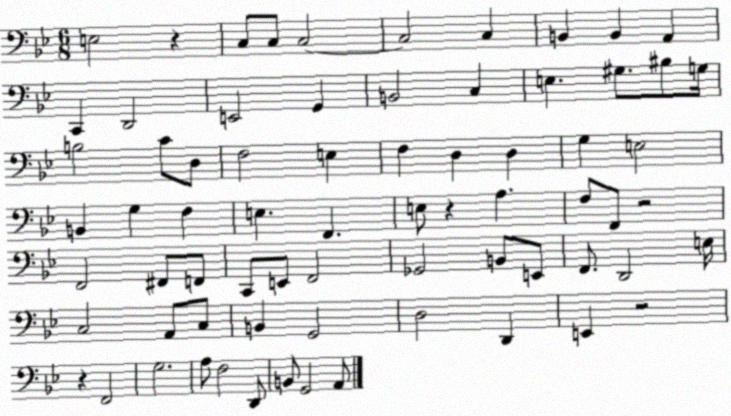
X:1
T:
M:6/8
L:1/8
K:Bb clef=bass
=E,4 z2 | C, C, C,4- | C,4 C,2 | =B,,2 =B,,2 A,,2 |
C,,2 D,,4 | =E,,4 G,,2 | =B,,4 C,2 | =E,3 ^G,3/2 ^B, =G,/2 |
=B,4 C D, | F,4 =E,2 | F,2 D,2 D,2 | G,2 =E,4 |
=B,,2 G,2 F,2 | =E,3 F,,3 | =E, z2 A,3 | F, F,, z4 |
F,,4 ^F,, =F,, | C,, =E,, F,,4 | _G,,4 =B,, =E,, | F,,3/2 D,,4 =E,/2 |
C,4 A,, C, | =B,,2 G,,4 | D,4 D,,2 | =E,,2 z4 |
z2 F,,4 | G,6 | A, F,4 D,, | =B,, G,,4 A,, |]